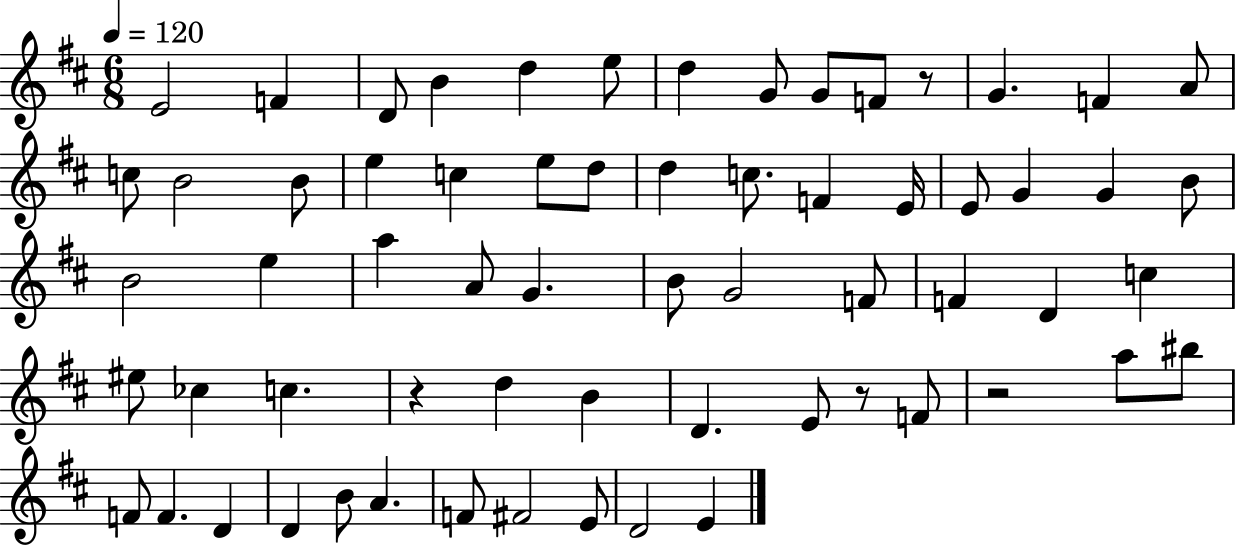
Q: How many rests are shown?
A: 4